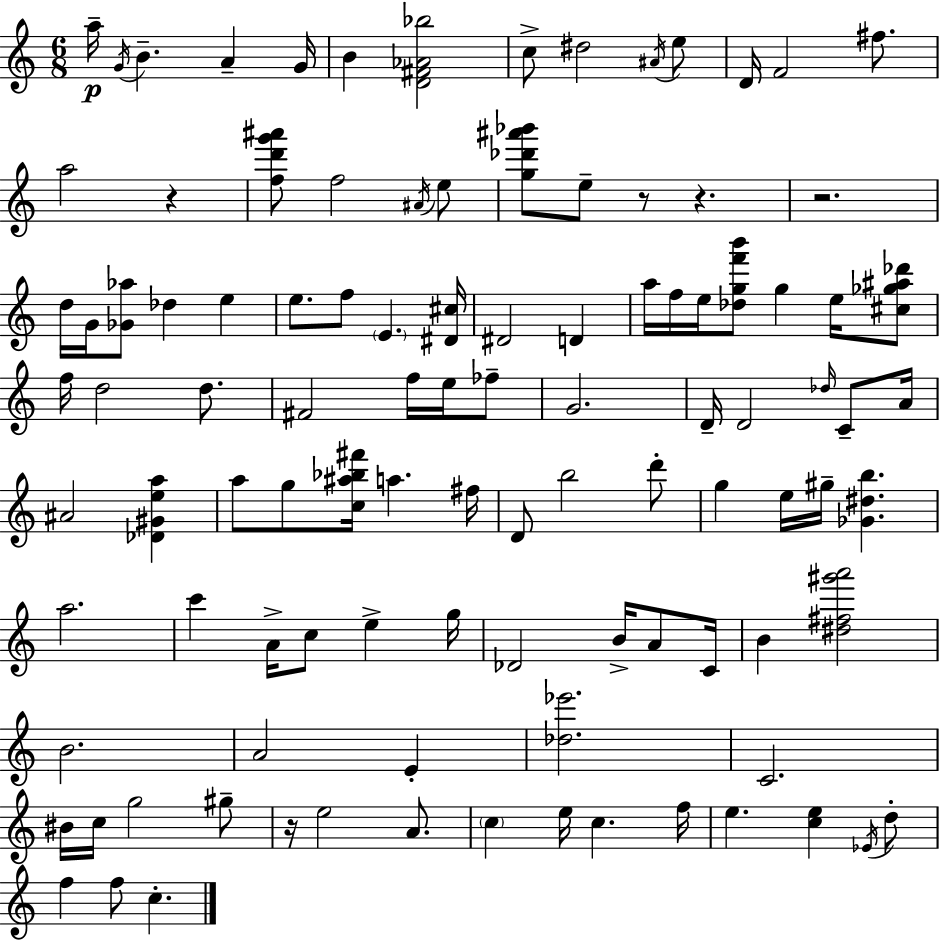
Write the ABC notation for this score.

X:1
T:
M:6/8
L:1/8
K:Am
!p!!tenuto!a/2 {/G/2} !tenuto!B3 !tenuto!A2 G/2 | B2 [D^F_A_b]4 | !accent!c ^d4 {/^A/2} e | D/2 F4 ^f3/2 |
a4 z2 | [fd'g'^a'] f4 {/^A/2} e | [g_d'^a'_b'] !tenuto!e z z3 | z6 |
d/2 G/2 [_G_a] _d2 e2 | e3/2 f E3 [^D^c]/2 | ^D4 =D2 | a/2 f/2 e/2 [_dgf'b'] g2 e/2 [^c_g^a_d'] |
f/2 d4 d3/2 | ^F4 =f/2 e/2 !tenuto!_f | G6 | !tenuto!D/2 D4 {_d/2} !tenuto!C A/2 |
^A4 [_D^Ge=a]2 | a g [c^a_b^f']/2 =a3 ^f/2 | D b4 .d' | g2 e/2 !tenuto!^g/2 [_G^db]3 |
a6 | c'2 !accent!A/2 c !accent!e2 g/2 | _D4 !accent!B/2 A C/2 | B2 [^d^f^g'a']4 |
B6 | A4 .E2 | [_d_e']6 | C6 |
^B/2 c/2 g4 !tenuto!^g | z/2 e4 A3/2 | c2 e/2 c3 f/2 | e3 [ce]2 {/_E/2} .d |
f2 f .c3 |]